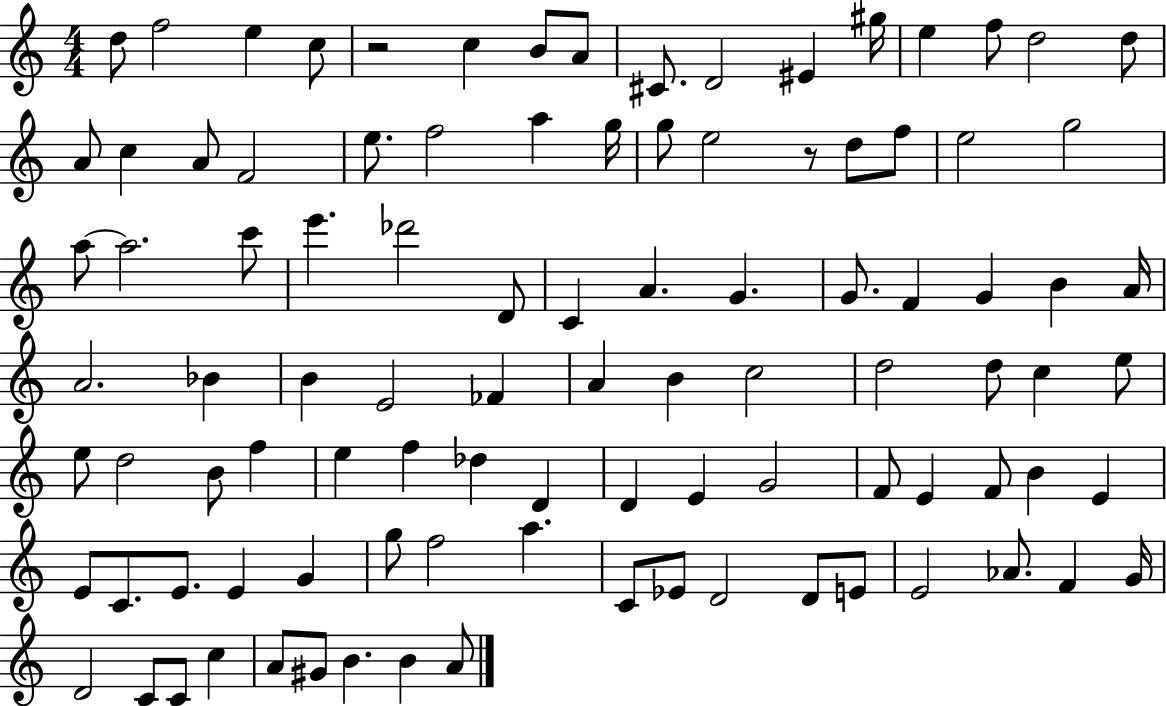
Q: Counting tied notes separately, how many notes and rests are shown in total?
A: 99